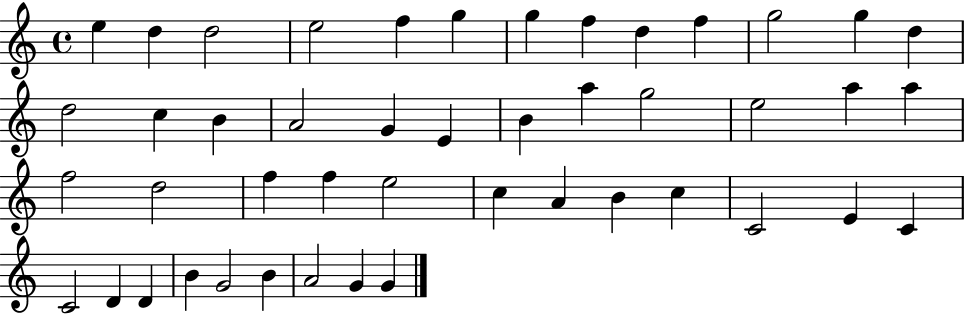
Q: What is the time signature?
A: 4/4